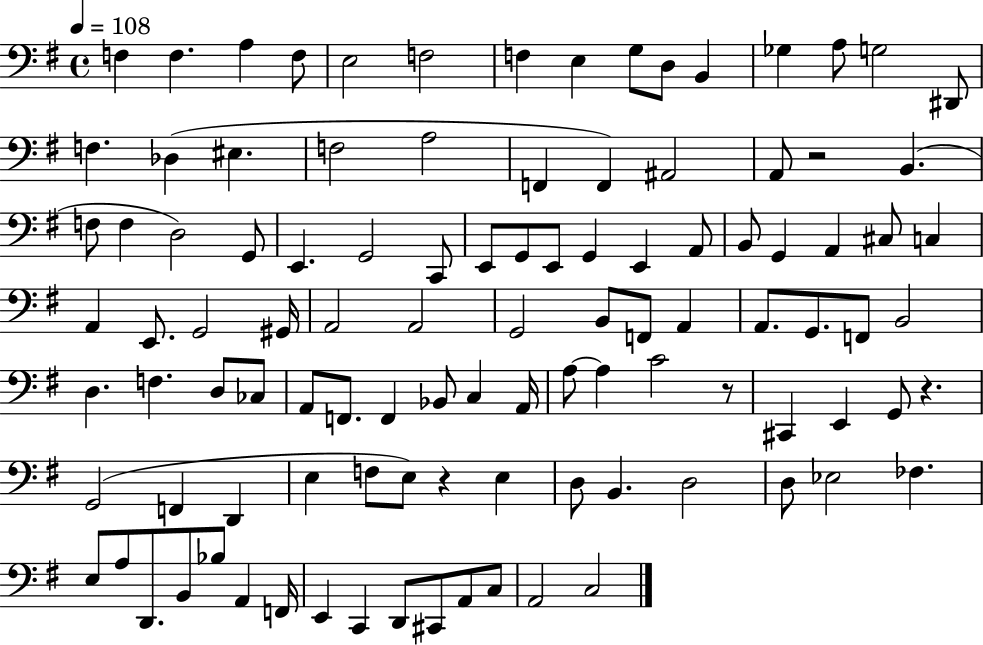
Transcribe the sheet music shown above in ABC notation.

X:1
T:
M:C
L:1/8
Q:1/4=108
K:G clef=bass
=F,2 =F,3 A,2 =F, | E,4 =F,4 | =F,2 E,2 G, D, B,,2 | _G,2 A, =G,4 ^D,, |
=F,3 (_D,2 ^E,3 | =F,4 A,4 | =F,,2 =F,,2) ^A,,4 | A,, z4 (B,,3 |
=F, =F,2 D,4) G,, | E,,3 G,,4 C,, | E,, G,, E,, G,,2 E,,2 A,, | B,, G,,2 A,,2 ^C, =C,2 |
A,,2 E,,3/2 G,,4 ^G,,/2 | A,,4 A,,4 | G,,4 B,, =F,, A,,2 | A,,3/2 G,,3/2 =F,, B,,4 |
D,3 =F,3 D, _C, | A,, =F,,3/2 =F,,2 _B,, C,2 A,,/2 | A,- A,2 C4 z | ^C,,2 E,,2 G,, z3 |
(G,,4 =F,,2 D,,2 | E,2 =F, E,) z2 E,2 | D, B,,3 D,4 | D, _E,4 _F,3 |
E, A, D,,3/2 B,, _B, A,,2 =F,,/2 | E,,2 C,,2 D,, ^C,, A,, =C, | A,,4 C,4 |]